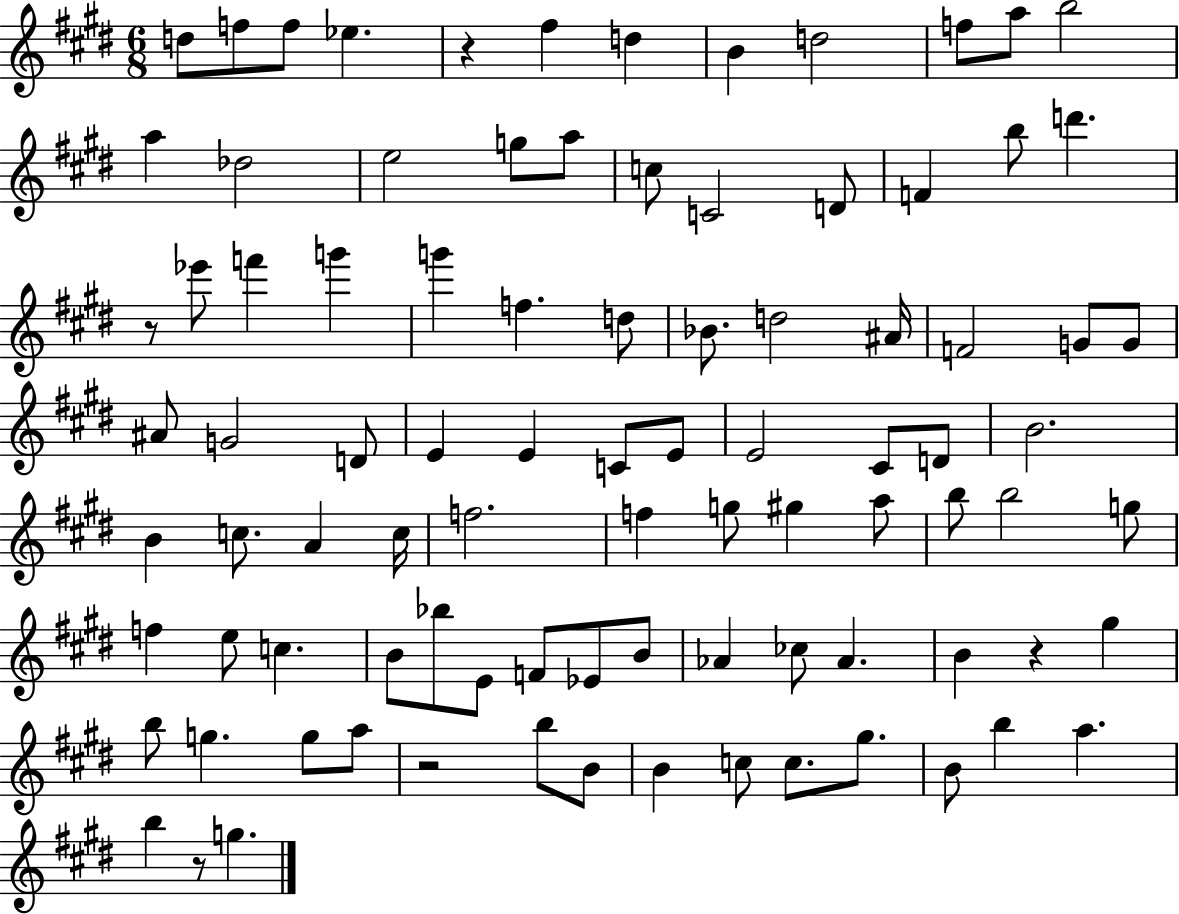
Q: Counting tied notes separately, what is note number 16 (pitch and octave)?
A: A5